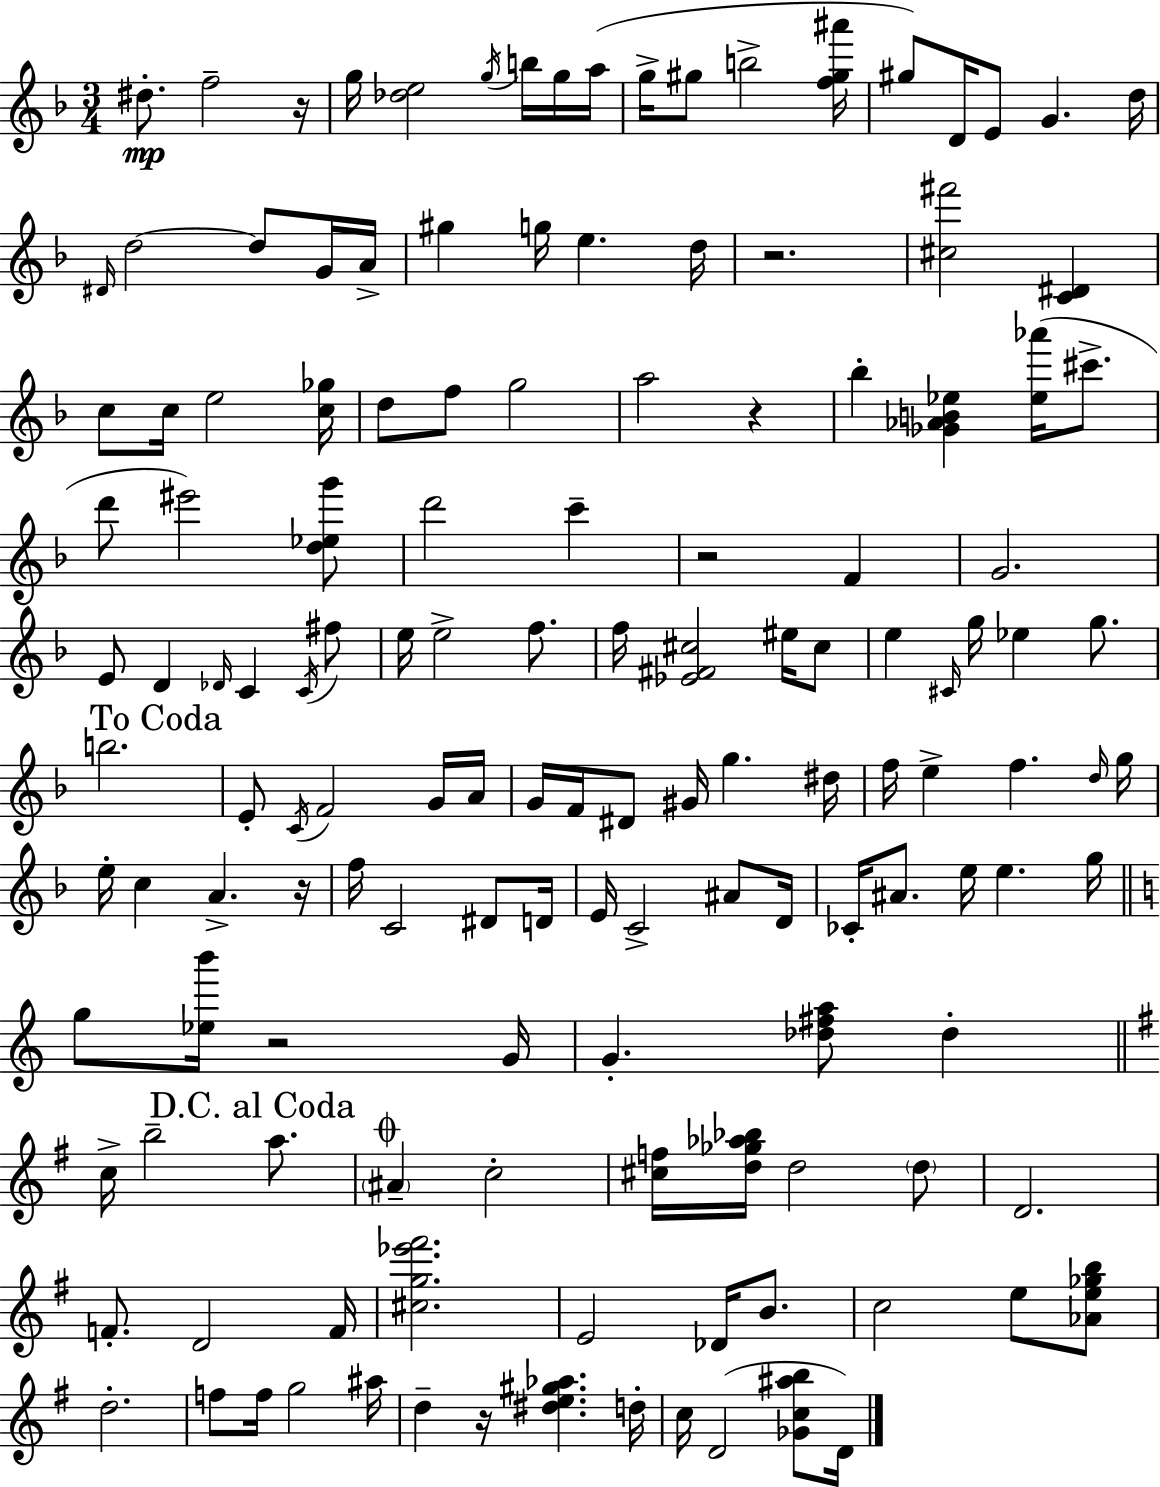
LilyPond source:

{
  \clef treble
  \numericTimeSignature
  \time 3/4
  \key f \major
  dis''8.-.\mp f''2-- r16 | g''16 <des'' e''>2 \acciaccatura { g''16 } b''16 g''16 a''16( | g''16-> gis''8 b''2-> <f'' gis'' ais'''>16 | gis''8) d'16 e'8 g'4. d''16 | \break \grace { dis'16 } d''2~ d''8 g'16 a'16-> | gis''4 g''16 e''4. d''16 | r2. | <cis'' fis'''>2 <c' dis'>4 | \break c''8 c''16 e''2 <c'' ges''>16 | d''8 f''8 g''2 | a''2 r4 | bes''4-. <ges' aes' b' ees''>4 <ees'' aes'''>16( cis'''8.-> | \break d'''8 eis'''2) <d'' ees'' g'''>8 | d'''2 c'''4-- | r2 f'4 | g'2. | \break e'8 d'4 \grace { des'16 } c'4 \acciaccatura { c'16 } fis''8 | e''16 e''2-> f''8. | f''16 <ees' fis' cis''>2 eis''16 cis''8 | e''4 \grace { cis'16 } g''16 ees''4 g''8. | \break b''2. | \once \override Score.RehearsalMark.break-visibility = #begin-of-line-invisible \once \override Score.RehearsalMark.self-alignment-X = #RIGHT \mark "To Coda" e'8-. \acciaccatura { c'16 } f'2 g'16 a'16 | g'16 f'16 dis'8 gis'16 g''4. dis''16 | f''16 e''4-> f''4. \grace { d''16 } g''16 | \break e''16-. c''4 a'4.-> r16 | f''16 c'2 dis'8 d'16 | e'16 c'2-> ais'8 d'16 | ces'16-. ais'8. e''16 e''4. g''16 | \break \bar "||" \break \key c \major g''8 <ees'' b'''>16 r2 g'16 | g'4.-. <des'' fis'' a''>8 des''4-. | \bar "||" \break \key g \major c''16-> b''2-- a''8. | \once \override Score.RehearsalMark.break-visibility = #begin-of-line-invisible \once \override Score.RehearsalMark.self-alignment-X = #RIGHT \mark "D.C. al Coda" <>^\markup { \musicglyph "scripts.coda" } \parenthesize ais'4-- c''2-. | <cis'' f''>16 <d'' ges'' aes'' bes''>16 d''2 \parenthesize d''8 | d'2. | \break f'8.-. d'2 f'16 | <cis'' g'' ees''' fis'''>2. | e'2 des'16 b'8. | c''2 e''8 <aes' e'' ges'' b''>8 | \break d''2.-. | f''8 f''16 g''2 ais''16 | d''4-- r16 <dis'' e'' gis'' aes''>4. d''16-. | c''16 d'2( <ges' c'' ais'' b''>8 d'16) | \break \bar "|."
}